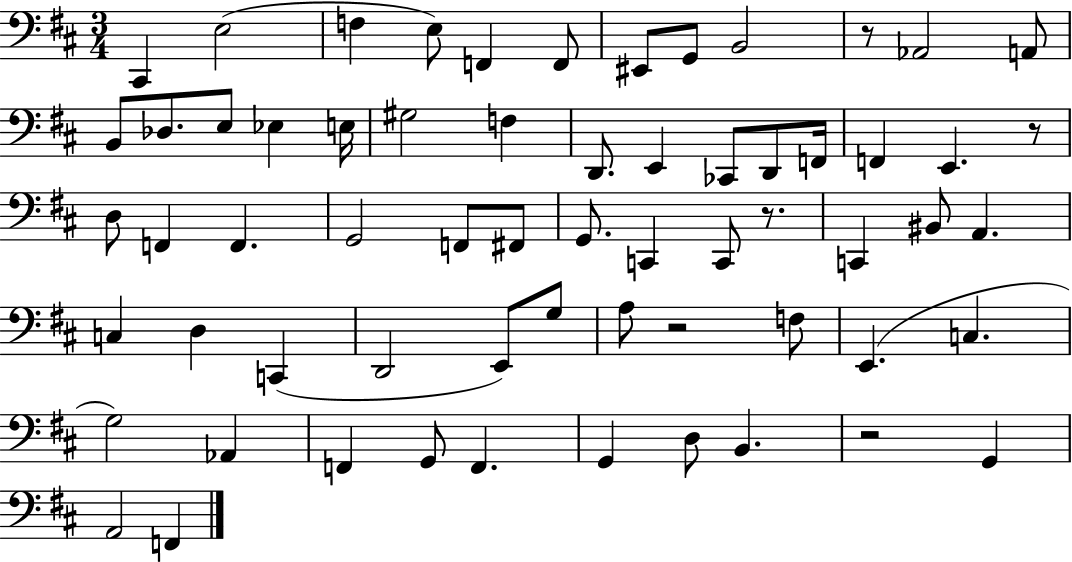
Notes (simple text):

C#2/q E3/h F3/q E3/e F2/q F2/e E#2/e G2/e B2/h R/e Ab2/h A2/e B2/e Db3/e. E3/e Eb3/q E3/s G#3/h F3/q D2/e. E2/q Cb2/e D2/e F2/s F2/q E2/q. R/e D3/e F2/q F2/q. G2/h F2/e F#2/e G2/e. C2/q C2/e R/e. C2/q B#2/e A2/q. C3/q D3/q C2/q D2/h E2/e G3/e A3/e R/h F3/e E2/q. C3/q. G3/h Ab2/q F2/q G2/e F2/q. G2/q D3/e B2/q. R/h G2/q A2/h F2/q